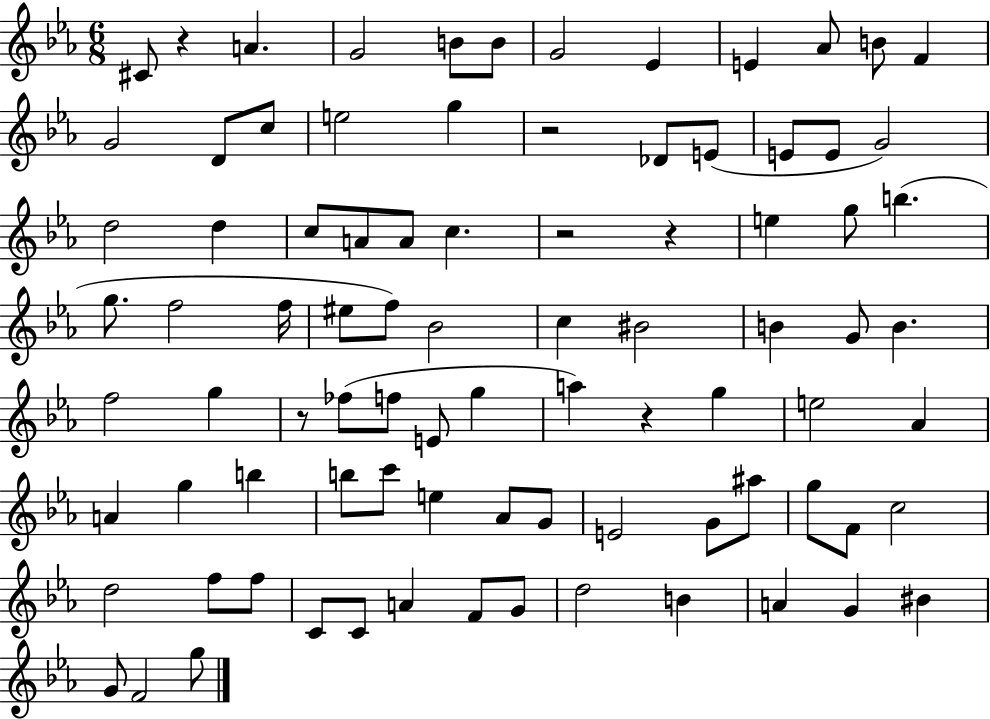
C#4/e R/q A4/q. G4/h B4/e B4/e G4/h Eb4/q E4/q Ab4/e B4/e F4/q G4/h D4/e C5/e E5/h G5/q R/h Db4/e E4/e E4/e E4/e G4/h D5/h D5/q C5/e A4/e A4/e C5/q. R/h R/q E5/q G5/e B5/q. G5/e. F5/h F5/s E#5/e F5/e Bb4/h C5/q B#4/h B4/q G4/e B4/q. F5/h G5/q R/e Fb5/e F5/e E4/e G5/q A5/q R/q G5/q E5/h Ab4/q A4/q G5/q B5/q B5/e C6/e E5/q Ab4/e G4/e E4/h G4/e A#5/e G5/e F4/e C5/h D5/h F5/e F5/e C4/e C4/e A4/q F4/e G4/e D5/h B4/q A4/q G4/q B#4/q G4/e F4/h G5/e